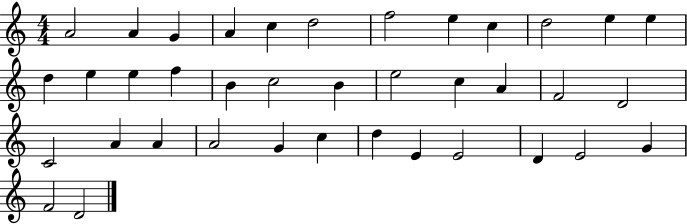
A4/h A4/q G4/q A4/q C5/q D5/h F5/h E5/q C5/q D5/h E5/q E5/q D5/q E5/q E5/q F5/q B4/q C5/h B4/q E5/h C5/q A4/q F4/h D4/h C4/h A4/q A4/q A4/h G4/q C5/q D5/q E4/q E4/h D4/q E4/h G4/q F4/h D4/h